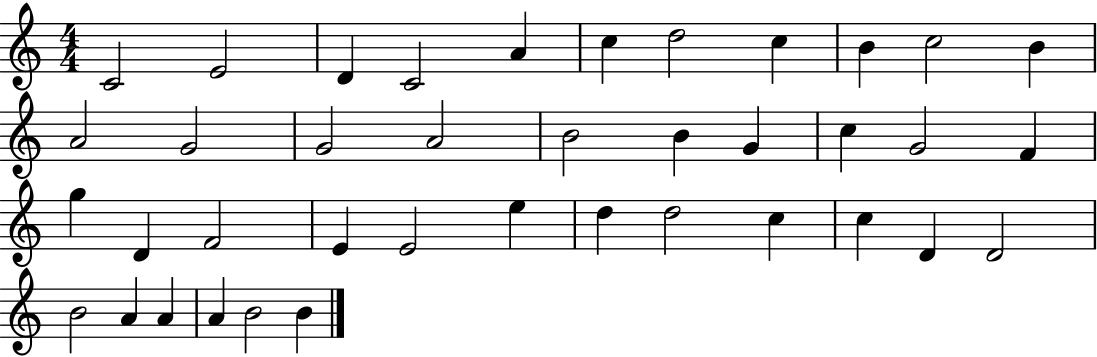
{
  \clef treble
  \numericTimeSignature
  \time 4/4
  \key c \major
  c'2 e'2 | d'4 c'2 a'4 | c''4 d''2 c''4 | b'4 c''2 b'4 | \break a'2 g'2 | g'2 a'2 | b'2 b'4 g'4 | c''4 g'2 f'4 | \break g''4 d'4 f'2 | e'4 e'2 e''4 | d''4 d''2 c''4 | c''4 d'4 d'2 | \break b'2 a'4 a'4 | a'4 b'2 b'4 | \bar "|."
}